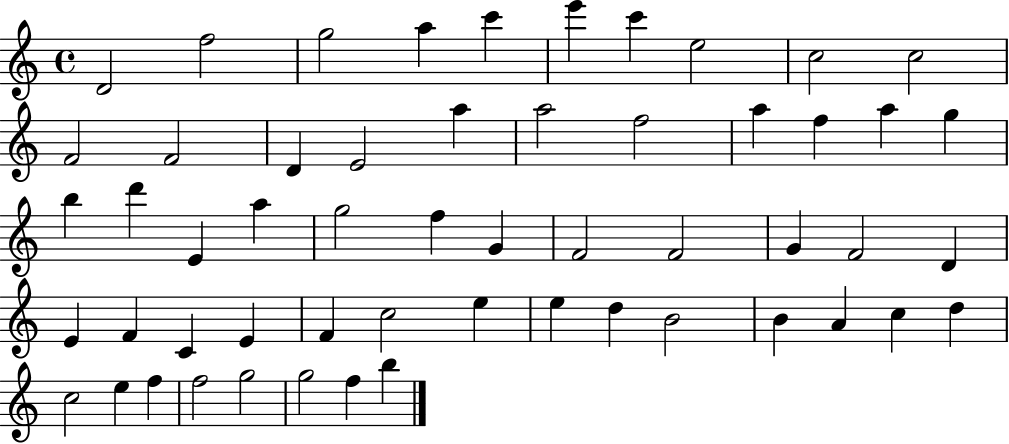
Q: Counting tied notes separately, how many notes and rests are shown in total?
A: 55